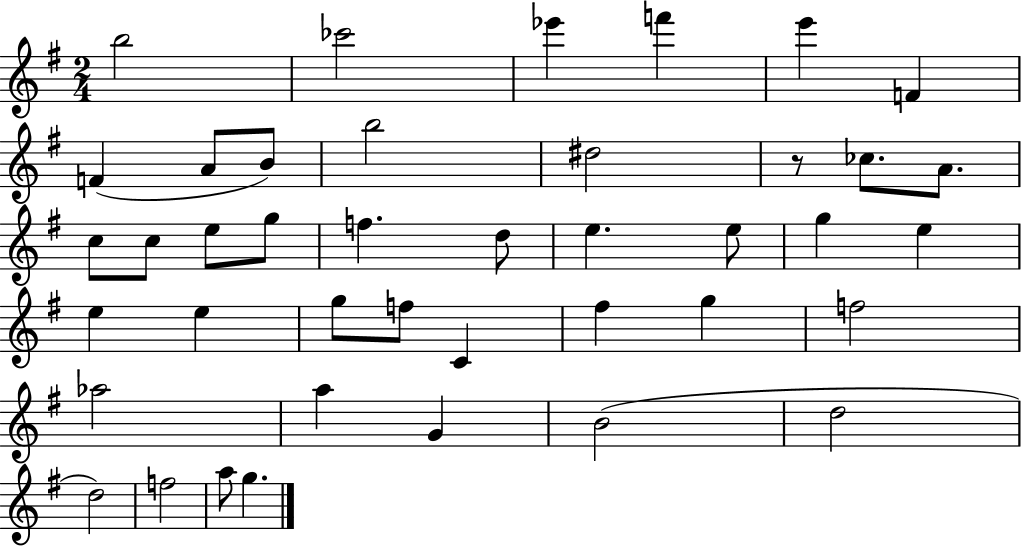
{
  \clef treble
  \numericTimeSignature
  \time 2/4
  \key g \major
  b''2 | ces'''2 | ees'''4 f'''4 | e'''4 f'4 | \break f'4( a'8 b'8) | b''2 | dis''2 | r8 ces''8. a'8. | \break c''8 c''8 e''8 g''8 | f''4. d''8 | e''4. e''8 | g''4 e''4 | \break e''4 e''4 | g''8 f''8 c'4 | fis''4 g''4 | f''2 | \break aes''2 | a''4 g'4 | b'2( | d''2 | \break d''2) | f''2 | a''8 g''4. | \bar "|."
}